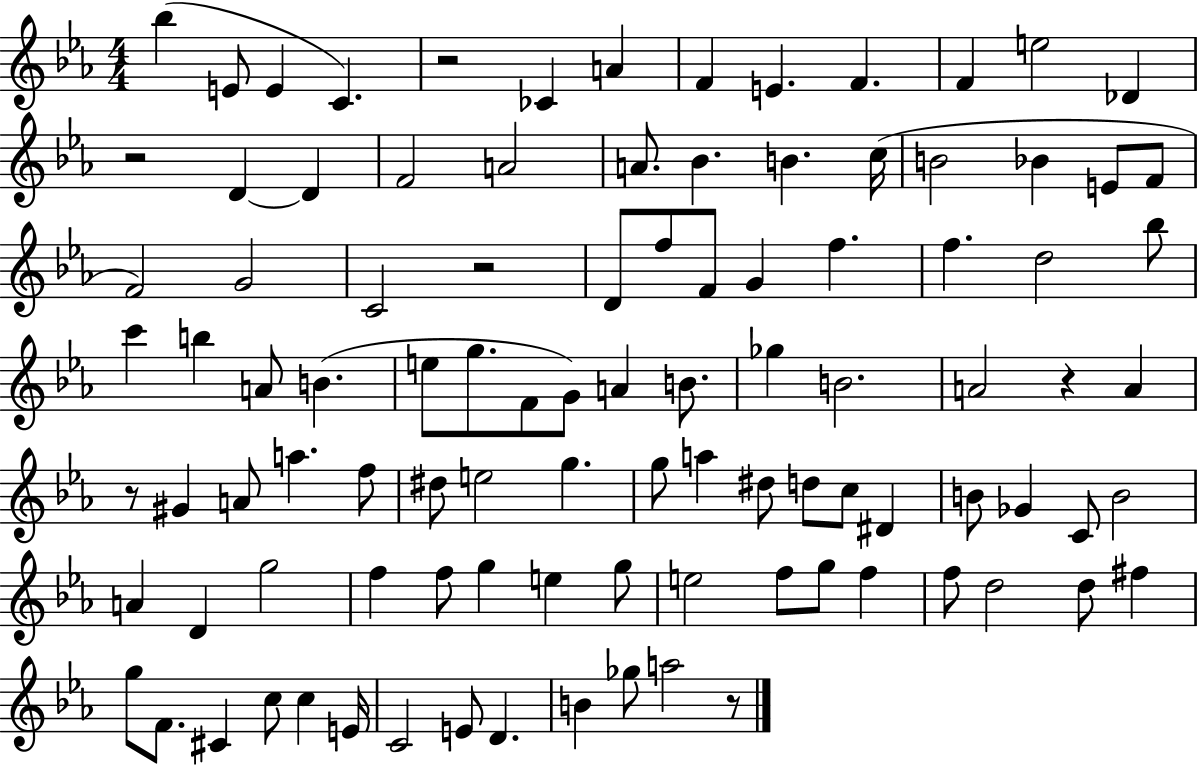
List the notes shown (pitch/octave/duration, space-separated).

Bb5/q E4/e E4/q C4/q. R/h Cb4/q A4/q F4/q E4/q. F4/q. F4/q E5/h Db4/q R/h D4/q D4/q F4/h A4/h A4/e. Bb4/q. B4/q. C5/s B4/h Bb4/q E4/e F4/e F4/h G4/h C4/h R/h D4/e F5/e F4/e G4/q F5/q. F5/q. D5/h Bb5/e C6/q B5/q A4/e B4/q. E5/e G5/e. F4/e G4/e A4/q B4/e. Gb5/q B4/h. A4/h R/q A4/q R/e G#4/q A4/e A5/q. F5/e D#5/e E5/h G5/q. G5/e A5/q D#5/e D5/e C5/e D#4/q B4/e Gb4/q C4/e B4/h A4/q D4/q G5/h F5/q F5/e G5/q E5/q G5/e E5/h F5/e G5/e F5/q F5/e D5/h D5/e F#5/q G5/e F4/e. C#4/q C5/e C5/q E4/s C4/h E4/e D4/q. B4/q Gb5/e A5/h R/e